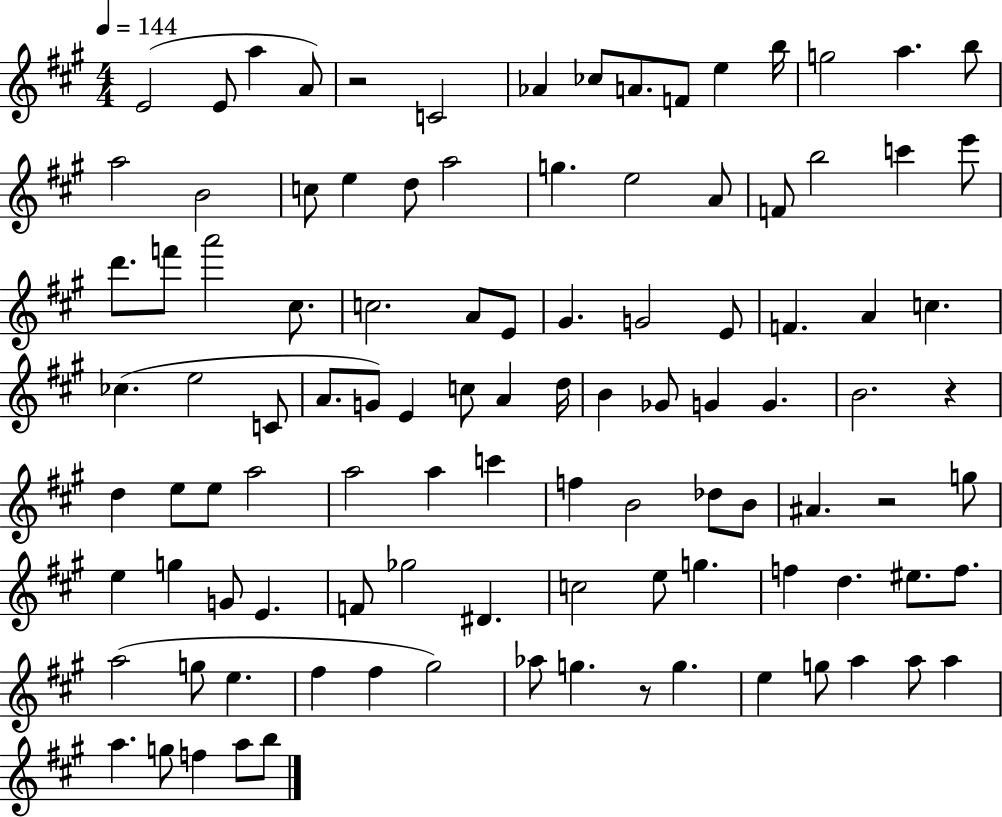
E4/h E4/e A5/q A4/e R/h C4/h Ab4/q Cb5/e A4/e. F4/e E5/q B5/s G5/h A5/q. B5/e A5/h B4/h C5/e E5/q D5/e A5/h G5/q. E5/h A4/e F4/e B5/h C6/q E6/e D6/e. F6/e A6/h C#5/e. C5/h. A4/e E4/e G#4/q. G4/h E4/e F4/q. A4/q C5/q. Cb5/q. E5/h C4/e A4/e. G4/e E4/q C5/e A4/q D5/s B4/q Gb4/e G4/q G4/q. B4/h. R/q D5/q E5/e E5/e A5/h A5/h A5/q C6/q F5/q B4/h Db5/e B4/e A#4/q. R/h G5/e E5/q G5/q G4/e E4/q. F4/e Gb5/h D#4/q. C5/h E5/e G5/q. F5/q D5/q. E#5/e. F5/e. A5/h G5/e E5/q. F#5/q F#5/q G#5/h Ab5/e G5/q. R/e G5/q. E5/q G5/e A5/q A5/e A5/q A5/q. G5/e F5/q A5/e B5/e